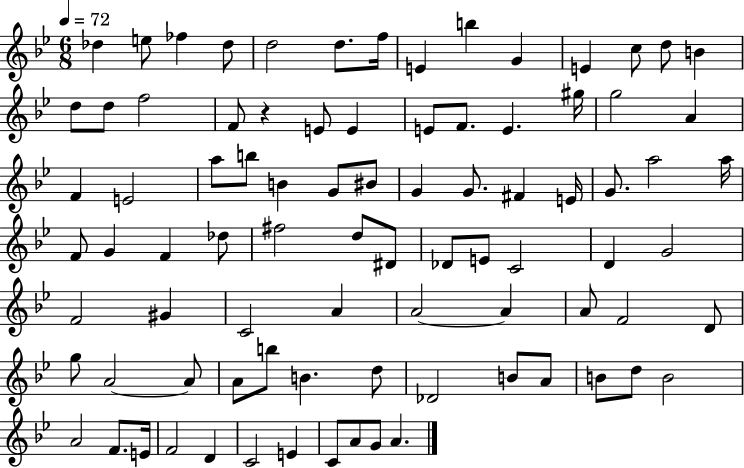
{
  \clef treble
  \numericTimeSignature
  \time 6/8
  \key bes \major
  \tempo 4 = 72
  des''4 e''8 fes''4 des''8 | d''2 d''8. f''16 | e'4 b''4 g'4 | e'4 c''8 d''8 b'4 | \break d''8 d''8 f''2 | f'8 r4 e'8 e'4 | e'8 f'8. e'4. gis''16 | g''2 a'4 | \break f'4 e'2 | a''8 b''8 b'4 g'8 bis'8 | g'4 g'8. fis'4 e'16 | g'8. a''2 a''16 | \break f'8 g'4 f'4 des''8 | fis''2 d''8 dis'8 | des'8 e'8 c'2 | d'4 g'2 | \break f'2 gis'4 | c'2 a'4 | a'2~ a'4 | a'8 f'2 d'8 | \break g''8 a'2~ a'8 | a'8 b''8 b'4. d''8 | des'2 b'8 a'8 | b'8 d''8 b'2 | \break a'2 f'8. e'16 | f'2 d'4 | c'2 e'4 | c'8 a'8 g'8 a'4. | \break \bar "|."
}